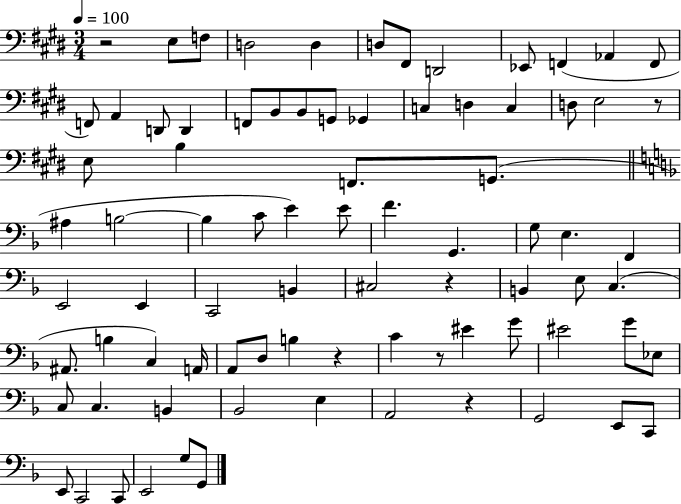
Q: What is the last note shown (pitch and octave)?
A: G2